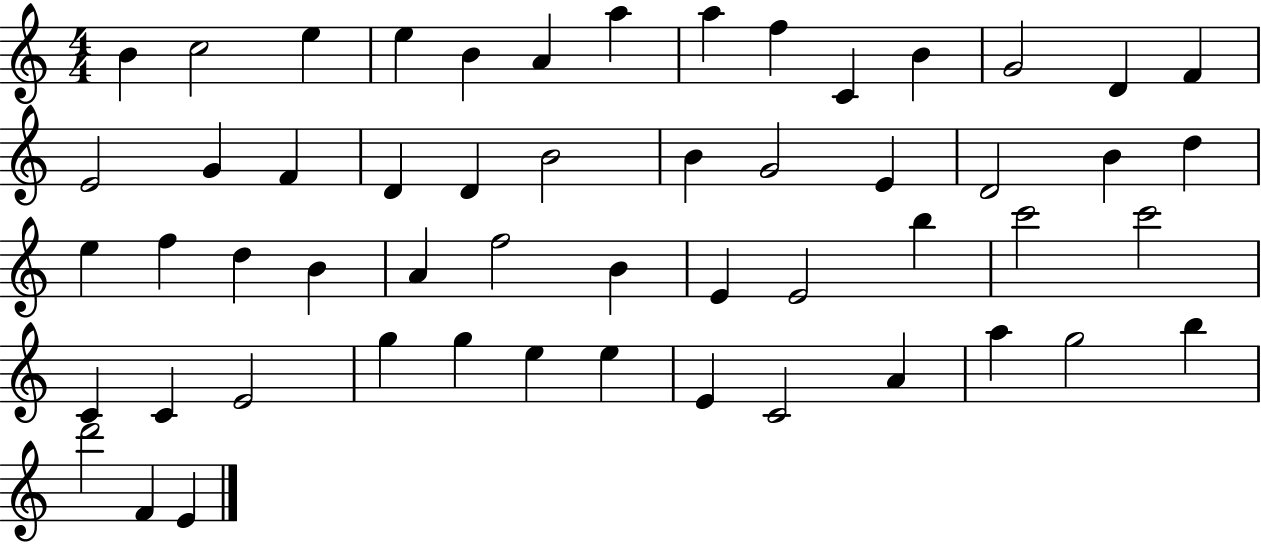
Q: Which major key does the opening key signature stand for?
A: C major